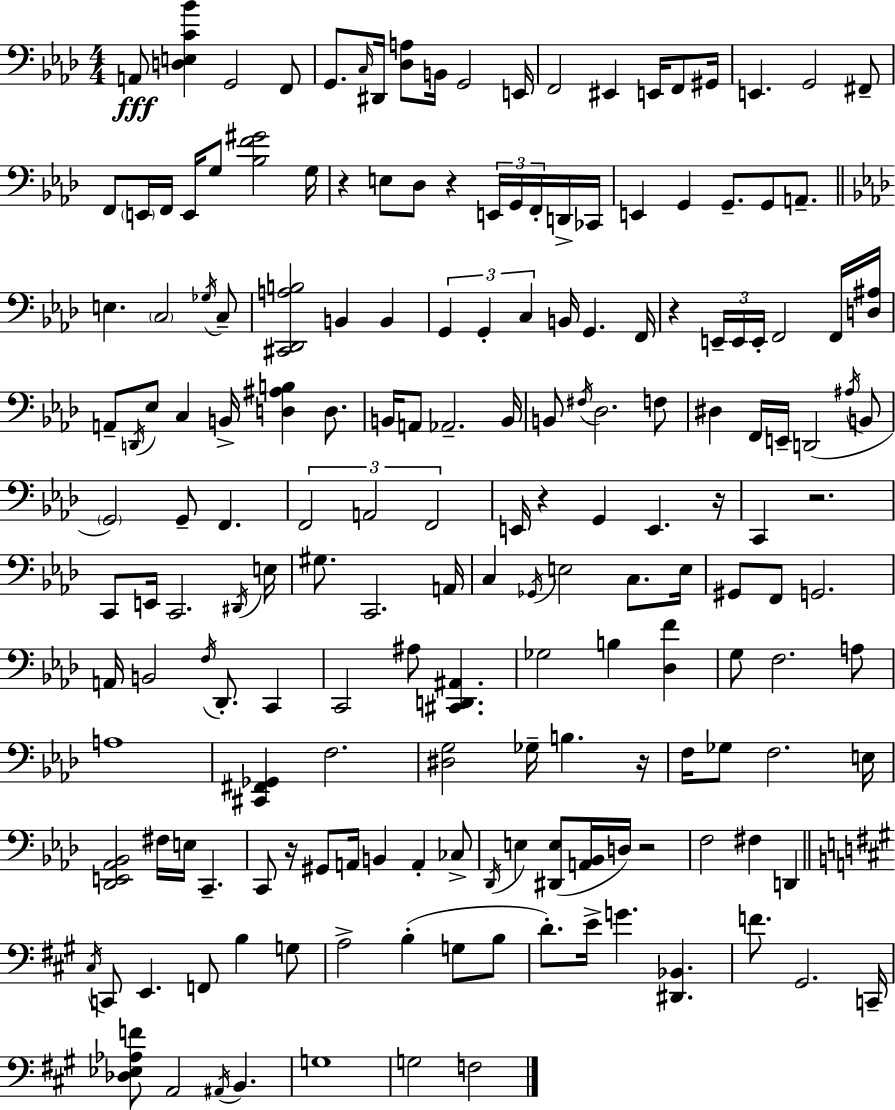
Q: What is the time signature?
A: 4/4